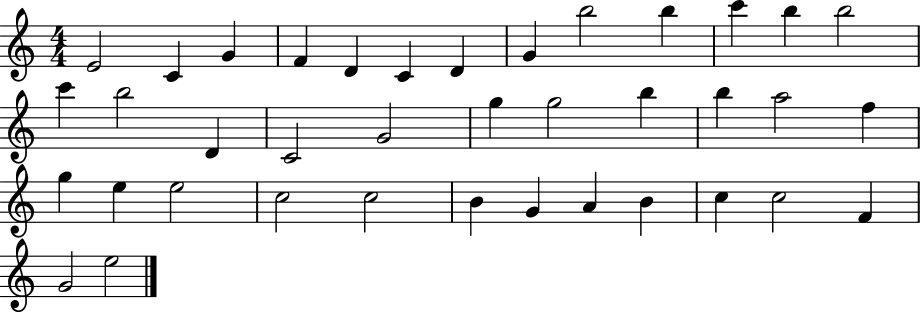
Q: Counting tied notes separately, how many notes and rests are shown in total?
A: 38